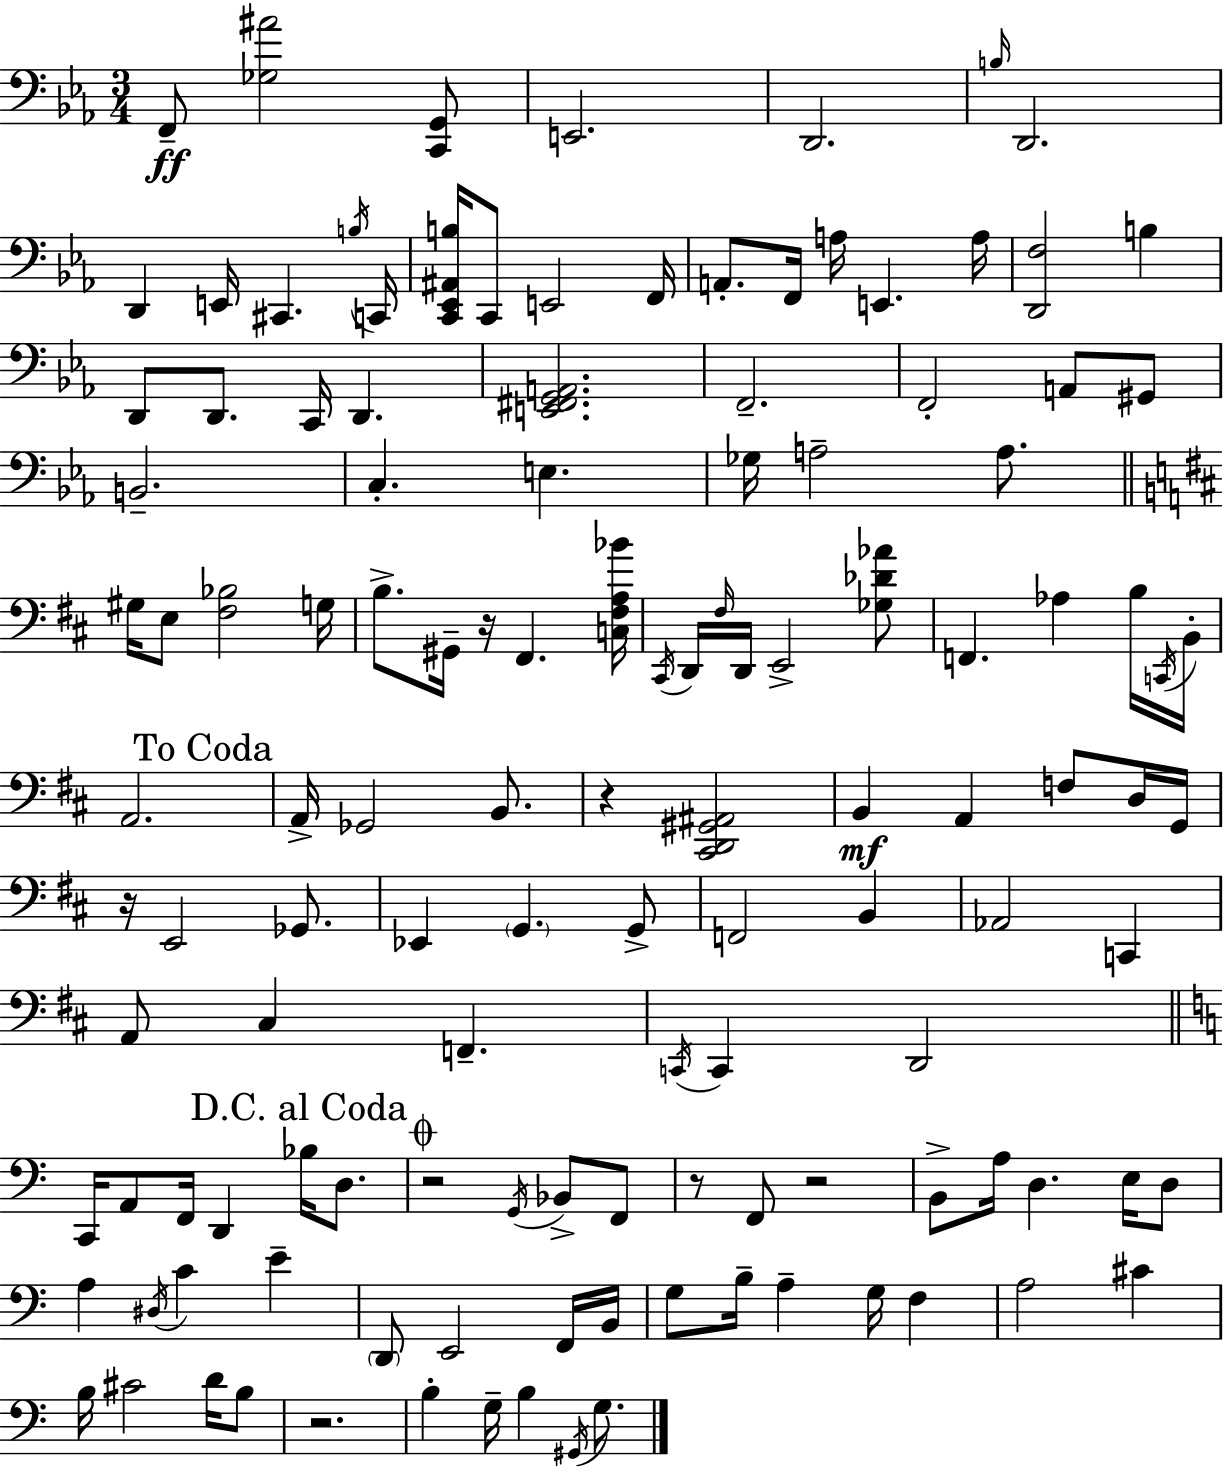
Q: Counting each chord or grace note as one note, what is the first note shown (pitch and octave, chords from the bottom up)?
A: F2